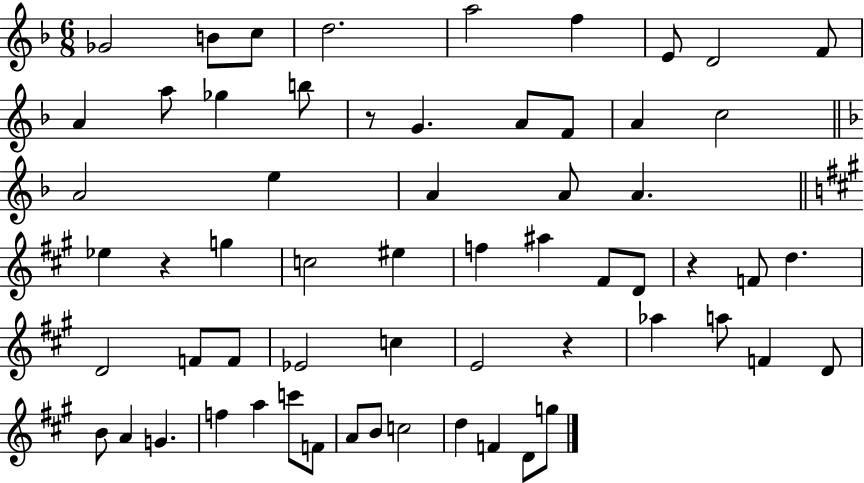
X:1
T:
M:6/8
L:1/8
K:F
_G4 =B c | d6 | a4 f2 | E D4 F |
A2 a _g2 =b | z G3 A F | A2 c4 ||
K:Dm
A4 e2 | A2 A A3 ||
K:A
_e2 z2 =g2 | =c4 ^e2 | =f2 ^a2 ^F D | z2 =F d3 |
D4 =F =F | _E4 =c2 | E4 z2 | _a2 =a =F2 D |
B A2 =G3 | =f2 a2 =c' =F | A B =c4 | d2 =F2 D =g |]